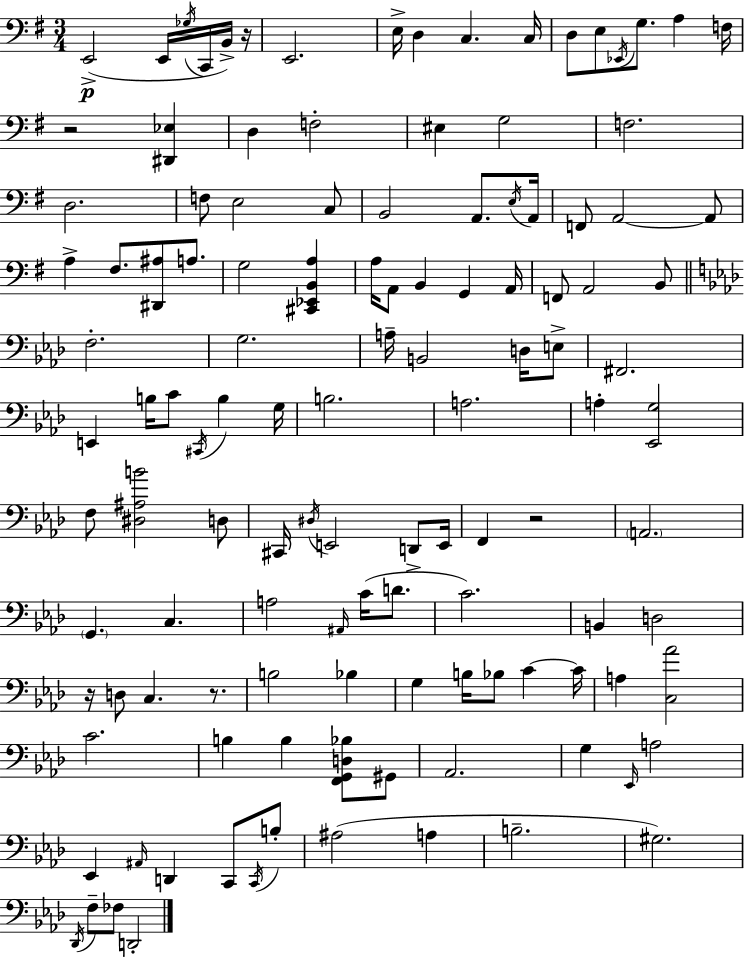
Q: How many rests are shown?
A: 5